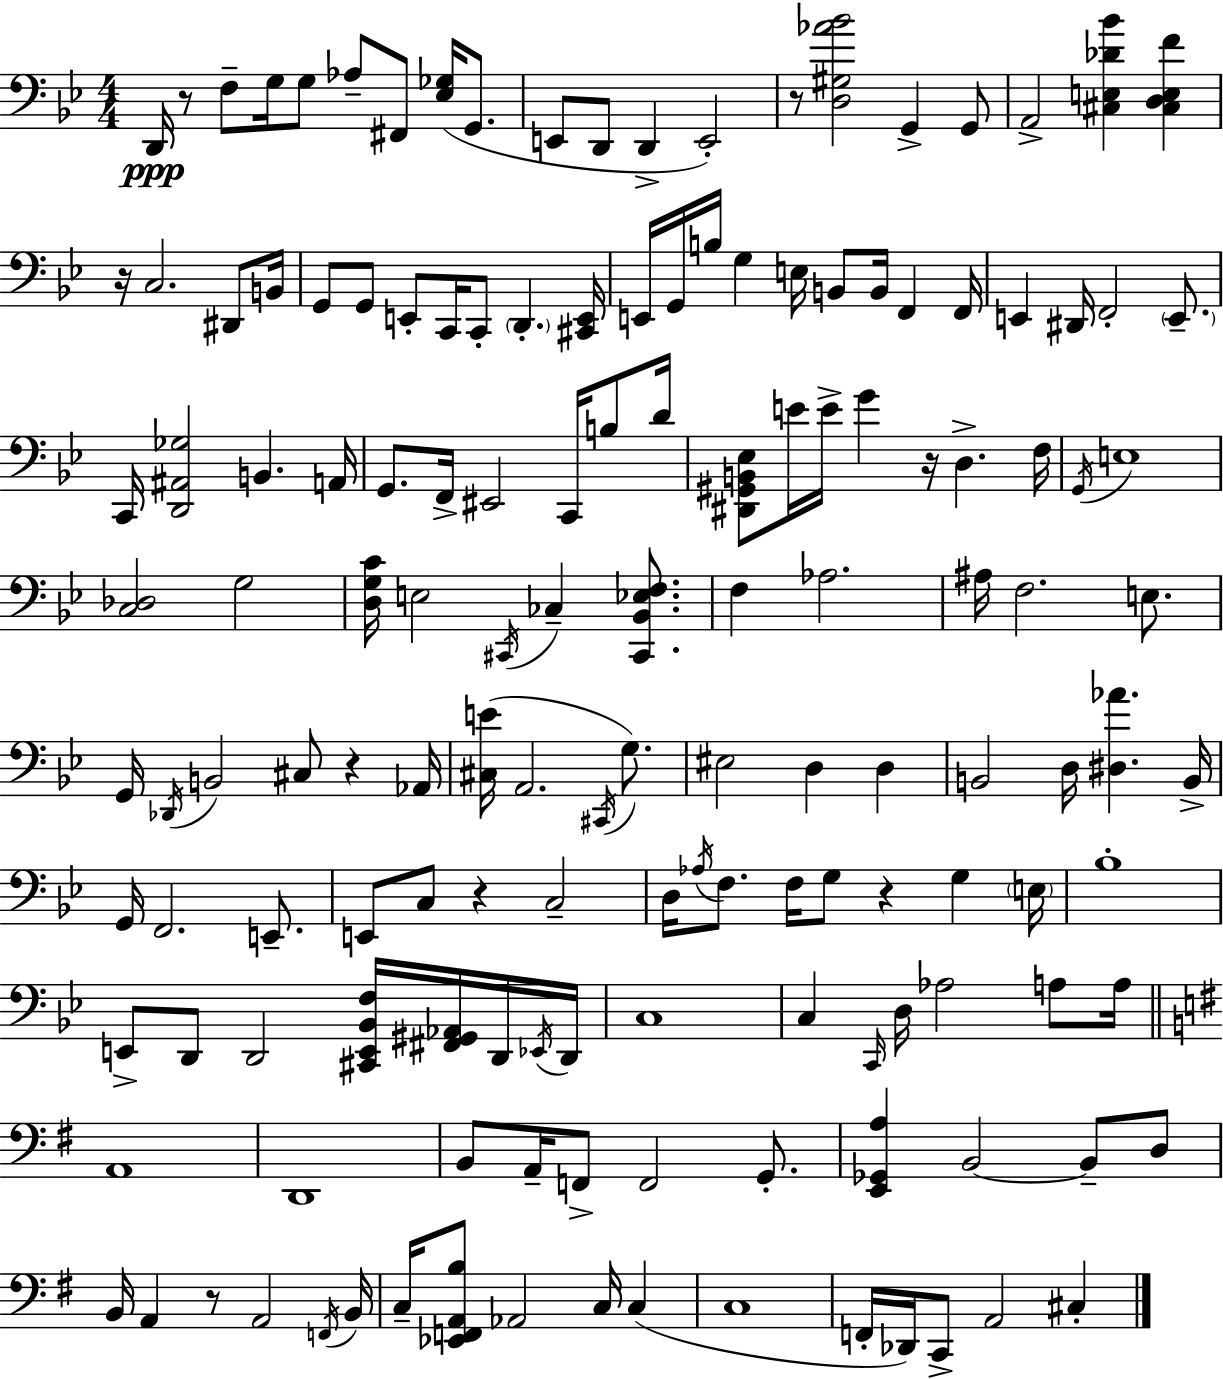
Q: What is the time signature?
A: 4/4